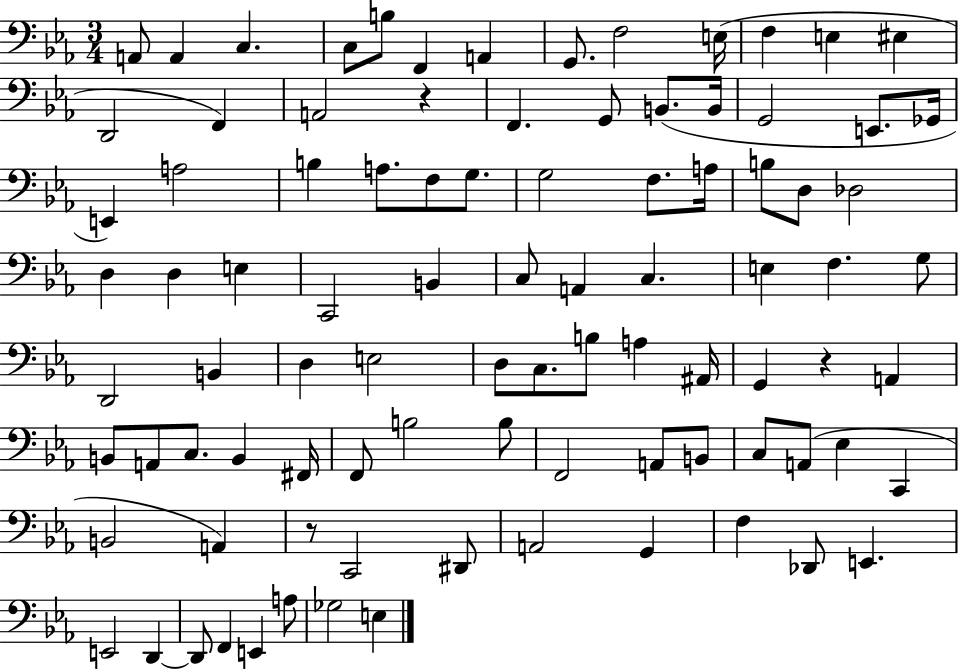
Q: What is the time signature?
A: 3/4